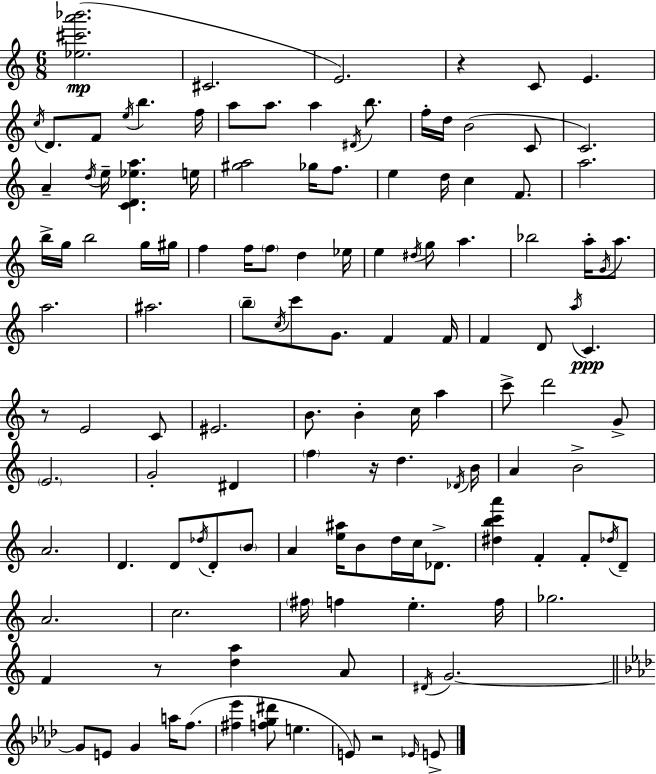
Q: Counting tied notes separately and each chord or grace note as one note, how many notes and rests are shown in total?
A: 128